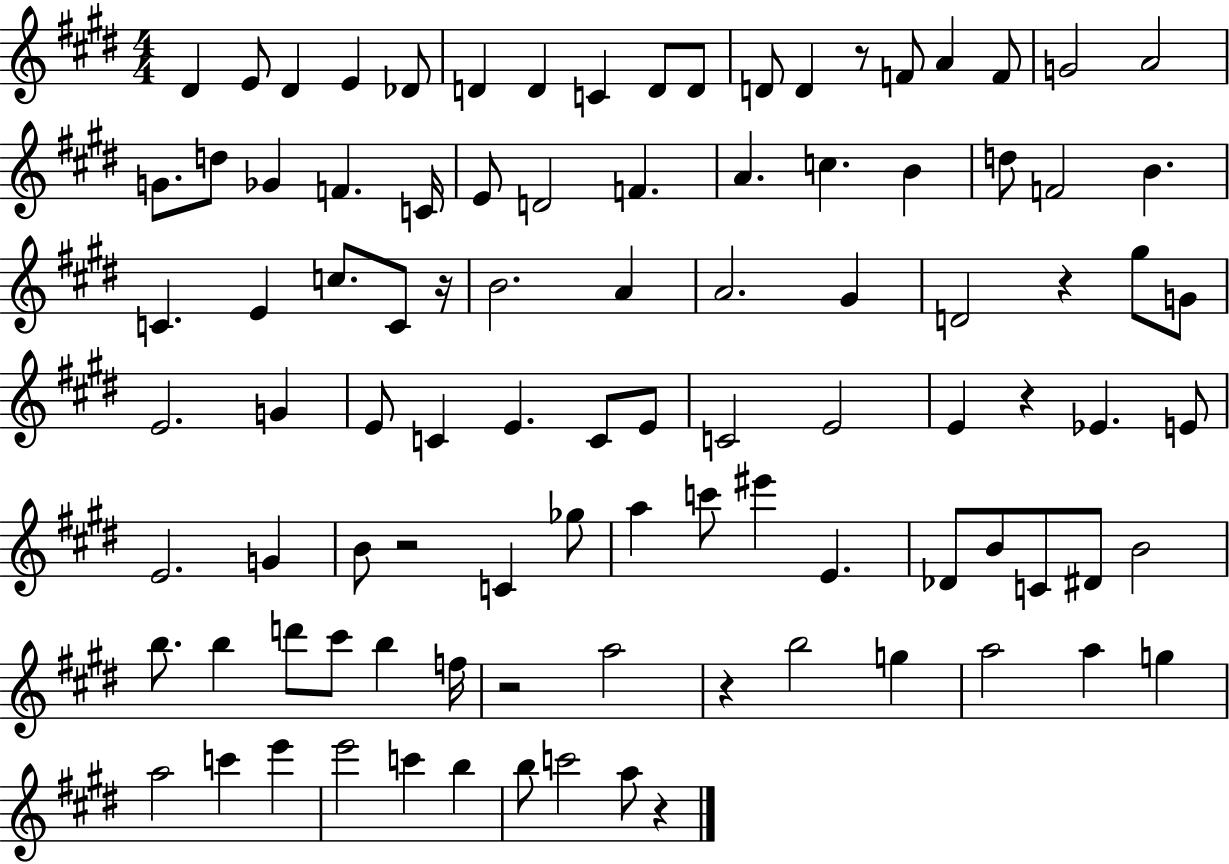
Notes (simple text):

D#4/q E4/e D#4/q E4/q Db4/e D4/q D4/q C4/q D4/e D4/e D4/e D4/q R/e F4/e A4/q F4/e G4/h A4/h G4/e. D5/e Gb4/q F4/q. C4/s E4/e D4/h F4/q. A4/q. C5/q. B4/q D5/e F4/h B4/q. C4/q. E4/q C5/e. C4/e R/s B4/h. A4/q A4/h. G#4/q D4/h R/q G#5/e G4/e E4/h. G4/q E4/e C4/q E4/q. C4/e E4/e C4/h E4/h E4/q R/q Eb4/q. E4/e E4/h. G4/q B4/e R/h C4/q Gb5/e A5/q C6/e E#6/q E4/q. Db4/e B4/e C4/e D#4/e B4/h B5/e. B5/q D6/e C#6/e B5/q F5/s R/h A5/h R/q B5/h G5/q A5/h A5/q G5/q A5/h C6/q E6/q E6/h C6/q B5/q B5/e C6/h A5/e R/q